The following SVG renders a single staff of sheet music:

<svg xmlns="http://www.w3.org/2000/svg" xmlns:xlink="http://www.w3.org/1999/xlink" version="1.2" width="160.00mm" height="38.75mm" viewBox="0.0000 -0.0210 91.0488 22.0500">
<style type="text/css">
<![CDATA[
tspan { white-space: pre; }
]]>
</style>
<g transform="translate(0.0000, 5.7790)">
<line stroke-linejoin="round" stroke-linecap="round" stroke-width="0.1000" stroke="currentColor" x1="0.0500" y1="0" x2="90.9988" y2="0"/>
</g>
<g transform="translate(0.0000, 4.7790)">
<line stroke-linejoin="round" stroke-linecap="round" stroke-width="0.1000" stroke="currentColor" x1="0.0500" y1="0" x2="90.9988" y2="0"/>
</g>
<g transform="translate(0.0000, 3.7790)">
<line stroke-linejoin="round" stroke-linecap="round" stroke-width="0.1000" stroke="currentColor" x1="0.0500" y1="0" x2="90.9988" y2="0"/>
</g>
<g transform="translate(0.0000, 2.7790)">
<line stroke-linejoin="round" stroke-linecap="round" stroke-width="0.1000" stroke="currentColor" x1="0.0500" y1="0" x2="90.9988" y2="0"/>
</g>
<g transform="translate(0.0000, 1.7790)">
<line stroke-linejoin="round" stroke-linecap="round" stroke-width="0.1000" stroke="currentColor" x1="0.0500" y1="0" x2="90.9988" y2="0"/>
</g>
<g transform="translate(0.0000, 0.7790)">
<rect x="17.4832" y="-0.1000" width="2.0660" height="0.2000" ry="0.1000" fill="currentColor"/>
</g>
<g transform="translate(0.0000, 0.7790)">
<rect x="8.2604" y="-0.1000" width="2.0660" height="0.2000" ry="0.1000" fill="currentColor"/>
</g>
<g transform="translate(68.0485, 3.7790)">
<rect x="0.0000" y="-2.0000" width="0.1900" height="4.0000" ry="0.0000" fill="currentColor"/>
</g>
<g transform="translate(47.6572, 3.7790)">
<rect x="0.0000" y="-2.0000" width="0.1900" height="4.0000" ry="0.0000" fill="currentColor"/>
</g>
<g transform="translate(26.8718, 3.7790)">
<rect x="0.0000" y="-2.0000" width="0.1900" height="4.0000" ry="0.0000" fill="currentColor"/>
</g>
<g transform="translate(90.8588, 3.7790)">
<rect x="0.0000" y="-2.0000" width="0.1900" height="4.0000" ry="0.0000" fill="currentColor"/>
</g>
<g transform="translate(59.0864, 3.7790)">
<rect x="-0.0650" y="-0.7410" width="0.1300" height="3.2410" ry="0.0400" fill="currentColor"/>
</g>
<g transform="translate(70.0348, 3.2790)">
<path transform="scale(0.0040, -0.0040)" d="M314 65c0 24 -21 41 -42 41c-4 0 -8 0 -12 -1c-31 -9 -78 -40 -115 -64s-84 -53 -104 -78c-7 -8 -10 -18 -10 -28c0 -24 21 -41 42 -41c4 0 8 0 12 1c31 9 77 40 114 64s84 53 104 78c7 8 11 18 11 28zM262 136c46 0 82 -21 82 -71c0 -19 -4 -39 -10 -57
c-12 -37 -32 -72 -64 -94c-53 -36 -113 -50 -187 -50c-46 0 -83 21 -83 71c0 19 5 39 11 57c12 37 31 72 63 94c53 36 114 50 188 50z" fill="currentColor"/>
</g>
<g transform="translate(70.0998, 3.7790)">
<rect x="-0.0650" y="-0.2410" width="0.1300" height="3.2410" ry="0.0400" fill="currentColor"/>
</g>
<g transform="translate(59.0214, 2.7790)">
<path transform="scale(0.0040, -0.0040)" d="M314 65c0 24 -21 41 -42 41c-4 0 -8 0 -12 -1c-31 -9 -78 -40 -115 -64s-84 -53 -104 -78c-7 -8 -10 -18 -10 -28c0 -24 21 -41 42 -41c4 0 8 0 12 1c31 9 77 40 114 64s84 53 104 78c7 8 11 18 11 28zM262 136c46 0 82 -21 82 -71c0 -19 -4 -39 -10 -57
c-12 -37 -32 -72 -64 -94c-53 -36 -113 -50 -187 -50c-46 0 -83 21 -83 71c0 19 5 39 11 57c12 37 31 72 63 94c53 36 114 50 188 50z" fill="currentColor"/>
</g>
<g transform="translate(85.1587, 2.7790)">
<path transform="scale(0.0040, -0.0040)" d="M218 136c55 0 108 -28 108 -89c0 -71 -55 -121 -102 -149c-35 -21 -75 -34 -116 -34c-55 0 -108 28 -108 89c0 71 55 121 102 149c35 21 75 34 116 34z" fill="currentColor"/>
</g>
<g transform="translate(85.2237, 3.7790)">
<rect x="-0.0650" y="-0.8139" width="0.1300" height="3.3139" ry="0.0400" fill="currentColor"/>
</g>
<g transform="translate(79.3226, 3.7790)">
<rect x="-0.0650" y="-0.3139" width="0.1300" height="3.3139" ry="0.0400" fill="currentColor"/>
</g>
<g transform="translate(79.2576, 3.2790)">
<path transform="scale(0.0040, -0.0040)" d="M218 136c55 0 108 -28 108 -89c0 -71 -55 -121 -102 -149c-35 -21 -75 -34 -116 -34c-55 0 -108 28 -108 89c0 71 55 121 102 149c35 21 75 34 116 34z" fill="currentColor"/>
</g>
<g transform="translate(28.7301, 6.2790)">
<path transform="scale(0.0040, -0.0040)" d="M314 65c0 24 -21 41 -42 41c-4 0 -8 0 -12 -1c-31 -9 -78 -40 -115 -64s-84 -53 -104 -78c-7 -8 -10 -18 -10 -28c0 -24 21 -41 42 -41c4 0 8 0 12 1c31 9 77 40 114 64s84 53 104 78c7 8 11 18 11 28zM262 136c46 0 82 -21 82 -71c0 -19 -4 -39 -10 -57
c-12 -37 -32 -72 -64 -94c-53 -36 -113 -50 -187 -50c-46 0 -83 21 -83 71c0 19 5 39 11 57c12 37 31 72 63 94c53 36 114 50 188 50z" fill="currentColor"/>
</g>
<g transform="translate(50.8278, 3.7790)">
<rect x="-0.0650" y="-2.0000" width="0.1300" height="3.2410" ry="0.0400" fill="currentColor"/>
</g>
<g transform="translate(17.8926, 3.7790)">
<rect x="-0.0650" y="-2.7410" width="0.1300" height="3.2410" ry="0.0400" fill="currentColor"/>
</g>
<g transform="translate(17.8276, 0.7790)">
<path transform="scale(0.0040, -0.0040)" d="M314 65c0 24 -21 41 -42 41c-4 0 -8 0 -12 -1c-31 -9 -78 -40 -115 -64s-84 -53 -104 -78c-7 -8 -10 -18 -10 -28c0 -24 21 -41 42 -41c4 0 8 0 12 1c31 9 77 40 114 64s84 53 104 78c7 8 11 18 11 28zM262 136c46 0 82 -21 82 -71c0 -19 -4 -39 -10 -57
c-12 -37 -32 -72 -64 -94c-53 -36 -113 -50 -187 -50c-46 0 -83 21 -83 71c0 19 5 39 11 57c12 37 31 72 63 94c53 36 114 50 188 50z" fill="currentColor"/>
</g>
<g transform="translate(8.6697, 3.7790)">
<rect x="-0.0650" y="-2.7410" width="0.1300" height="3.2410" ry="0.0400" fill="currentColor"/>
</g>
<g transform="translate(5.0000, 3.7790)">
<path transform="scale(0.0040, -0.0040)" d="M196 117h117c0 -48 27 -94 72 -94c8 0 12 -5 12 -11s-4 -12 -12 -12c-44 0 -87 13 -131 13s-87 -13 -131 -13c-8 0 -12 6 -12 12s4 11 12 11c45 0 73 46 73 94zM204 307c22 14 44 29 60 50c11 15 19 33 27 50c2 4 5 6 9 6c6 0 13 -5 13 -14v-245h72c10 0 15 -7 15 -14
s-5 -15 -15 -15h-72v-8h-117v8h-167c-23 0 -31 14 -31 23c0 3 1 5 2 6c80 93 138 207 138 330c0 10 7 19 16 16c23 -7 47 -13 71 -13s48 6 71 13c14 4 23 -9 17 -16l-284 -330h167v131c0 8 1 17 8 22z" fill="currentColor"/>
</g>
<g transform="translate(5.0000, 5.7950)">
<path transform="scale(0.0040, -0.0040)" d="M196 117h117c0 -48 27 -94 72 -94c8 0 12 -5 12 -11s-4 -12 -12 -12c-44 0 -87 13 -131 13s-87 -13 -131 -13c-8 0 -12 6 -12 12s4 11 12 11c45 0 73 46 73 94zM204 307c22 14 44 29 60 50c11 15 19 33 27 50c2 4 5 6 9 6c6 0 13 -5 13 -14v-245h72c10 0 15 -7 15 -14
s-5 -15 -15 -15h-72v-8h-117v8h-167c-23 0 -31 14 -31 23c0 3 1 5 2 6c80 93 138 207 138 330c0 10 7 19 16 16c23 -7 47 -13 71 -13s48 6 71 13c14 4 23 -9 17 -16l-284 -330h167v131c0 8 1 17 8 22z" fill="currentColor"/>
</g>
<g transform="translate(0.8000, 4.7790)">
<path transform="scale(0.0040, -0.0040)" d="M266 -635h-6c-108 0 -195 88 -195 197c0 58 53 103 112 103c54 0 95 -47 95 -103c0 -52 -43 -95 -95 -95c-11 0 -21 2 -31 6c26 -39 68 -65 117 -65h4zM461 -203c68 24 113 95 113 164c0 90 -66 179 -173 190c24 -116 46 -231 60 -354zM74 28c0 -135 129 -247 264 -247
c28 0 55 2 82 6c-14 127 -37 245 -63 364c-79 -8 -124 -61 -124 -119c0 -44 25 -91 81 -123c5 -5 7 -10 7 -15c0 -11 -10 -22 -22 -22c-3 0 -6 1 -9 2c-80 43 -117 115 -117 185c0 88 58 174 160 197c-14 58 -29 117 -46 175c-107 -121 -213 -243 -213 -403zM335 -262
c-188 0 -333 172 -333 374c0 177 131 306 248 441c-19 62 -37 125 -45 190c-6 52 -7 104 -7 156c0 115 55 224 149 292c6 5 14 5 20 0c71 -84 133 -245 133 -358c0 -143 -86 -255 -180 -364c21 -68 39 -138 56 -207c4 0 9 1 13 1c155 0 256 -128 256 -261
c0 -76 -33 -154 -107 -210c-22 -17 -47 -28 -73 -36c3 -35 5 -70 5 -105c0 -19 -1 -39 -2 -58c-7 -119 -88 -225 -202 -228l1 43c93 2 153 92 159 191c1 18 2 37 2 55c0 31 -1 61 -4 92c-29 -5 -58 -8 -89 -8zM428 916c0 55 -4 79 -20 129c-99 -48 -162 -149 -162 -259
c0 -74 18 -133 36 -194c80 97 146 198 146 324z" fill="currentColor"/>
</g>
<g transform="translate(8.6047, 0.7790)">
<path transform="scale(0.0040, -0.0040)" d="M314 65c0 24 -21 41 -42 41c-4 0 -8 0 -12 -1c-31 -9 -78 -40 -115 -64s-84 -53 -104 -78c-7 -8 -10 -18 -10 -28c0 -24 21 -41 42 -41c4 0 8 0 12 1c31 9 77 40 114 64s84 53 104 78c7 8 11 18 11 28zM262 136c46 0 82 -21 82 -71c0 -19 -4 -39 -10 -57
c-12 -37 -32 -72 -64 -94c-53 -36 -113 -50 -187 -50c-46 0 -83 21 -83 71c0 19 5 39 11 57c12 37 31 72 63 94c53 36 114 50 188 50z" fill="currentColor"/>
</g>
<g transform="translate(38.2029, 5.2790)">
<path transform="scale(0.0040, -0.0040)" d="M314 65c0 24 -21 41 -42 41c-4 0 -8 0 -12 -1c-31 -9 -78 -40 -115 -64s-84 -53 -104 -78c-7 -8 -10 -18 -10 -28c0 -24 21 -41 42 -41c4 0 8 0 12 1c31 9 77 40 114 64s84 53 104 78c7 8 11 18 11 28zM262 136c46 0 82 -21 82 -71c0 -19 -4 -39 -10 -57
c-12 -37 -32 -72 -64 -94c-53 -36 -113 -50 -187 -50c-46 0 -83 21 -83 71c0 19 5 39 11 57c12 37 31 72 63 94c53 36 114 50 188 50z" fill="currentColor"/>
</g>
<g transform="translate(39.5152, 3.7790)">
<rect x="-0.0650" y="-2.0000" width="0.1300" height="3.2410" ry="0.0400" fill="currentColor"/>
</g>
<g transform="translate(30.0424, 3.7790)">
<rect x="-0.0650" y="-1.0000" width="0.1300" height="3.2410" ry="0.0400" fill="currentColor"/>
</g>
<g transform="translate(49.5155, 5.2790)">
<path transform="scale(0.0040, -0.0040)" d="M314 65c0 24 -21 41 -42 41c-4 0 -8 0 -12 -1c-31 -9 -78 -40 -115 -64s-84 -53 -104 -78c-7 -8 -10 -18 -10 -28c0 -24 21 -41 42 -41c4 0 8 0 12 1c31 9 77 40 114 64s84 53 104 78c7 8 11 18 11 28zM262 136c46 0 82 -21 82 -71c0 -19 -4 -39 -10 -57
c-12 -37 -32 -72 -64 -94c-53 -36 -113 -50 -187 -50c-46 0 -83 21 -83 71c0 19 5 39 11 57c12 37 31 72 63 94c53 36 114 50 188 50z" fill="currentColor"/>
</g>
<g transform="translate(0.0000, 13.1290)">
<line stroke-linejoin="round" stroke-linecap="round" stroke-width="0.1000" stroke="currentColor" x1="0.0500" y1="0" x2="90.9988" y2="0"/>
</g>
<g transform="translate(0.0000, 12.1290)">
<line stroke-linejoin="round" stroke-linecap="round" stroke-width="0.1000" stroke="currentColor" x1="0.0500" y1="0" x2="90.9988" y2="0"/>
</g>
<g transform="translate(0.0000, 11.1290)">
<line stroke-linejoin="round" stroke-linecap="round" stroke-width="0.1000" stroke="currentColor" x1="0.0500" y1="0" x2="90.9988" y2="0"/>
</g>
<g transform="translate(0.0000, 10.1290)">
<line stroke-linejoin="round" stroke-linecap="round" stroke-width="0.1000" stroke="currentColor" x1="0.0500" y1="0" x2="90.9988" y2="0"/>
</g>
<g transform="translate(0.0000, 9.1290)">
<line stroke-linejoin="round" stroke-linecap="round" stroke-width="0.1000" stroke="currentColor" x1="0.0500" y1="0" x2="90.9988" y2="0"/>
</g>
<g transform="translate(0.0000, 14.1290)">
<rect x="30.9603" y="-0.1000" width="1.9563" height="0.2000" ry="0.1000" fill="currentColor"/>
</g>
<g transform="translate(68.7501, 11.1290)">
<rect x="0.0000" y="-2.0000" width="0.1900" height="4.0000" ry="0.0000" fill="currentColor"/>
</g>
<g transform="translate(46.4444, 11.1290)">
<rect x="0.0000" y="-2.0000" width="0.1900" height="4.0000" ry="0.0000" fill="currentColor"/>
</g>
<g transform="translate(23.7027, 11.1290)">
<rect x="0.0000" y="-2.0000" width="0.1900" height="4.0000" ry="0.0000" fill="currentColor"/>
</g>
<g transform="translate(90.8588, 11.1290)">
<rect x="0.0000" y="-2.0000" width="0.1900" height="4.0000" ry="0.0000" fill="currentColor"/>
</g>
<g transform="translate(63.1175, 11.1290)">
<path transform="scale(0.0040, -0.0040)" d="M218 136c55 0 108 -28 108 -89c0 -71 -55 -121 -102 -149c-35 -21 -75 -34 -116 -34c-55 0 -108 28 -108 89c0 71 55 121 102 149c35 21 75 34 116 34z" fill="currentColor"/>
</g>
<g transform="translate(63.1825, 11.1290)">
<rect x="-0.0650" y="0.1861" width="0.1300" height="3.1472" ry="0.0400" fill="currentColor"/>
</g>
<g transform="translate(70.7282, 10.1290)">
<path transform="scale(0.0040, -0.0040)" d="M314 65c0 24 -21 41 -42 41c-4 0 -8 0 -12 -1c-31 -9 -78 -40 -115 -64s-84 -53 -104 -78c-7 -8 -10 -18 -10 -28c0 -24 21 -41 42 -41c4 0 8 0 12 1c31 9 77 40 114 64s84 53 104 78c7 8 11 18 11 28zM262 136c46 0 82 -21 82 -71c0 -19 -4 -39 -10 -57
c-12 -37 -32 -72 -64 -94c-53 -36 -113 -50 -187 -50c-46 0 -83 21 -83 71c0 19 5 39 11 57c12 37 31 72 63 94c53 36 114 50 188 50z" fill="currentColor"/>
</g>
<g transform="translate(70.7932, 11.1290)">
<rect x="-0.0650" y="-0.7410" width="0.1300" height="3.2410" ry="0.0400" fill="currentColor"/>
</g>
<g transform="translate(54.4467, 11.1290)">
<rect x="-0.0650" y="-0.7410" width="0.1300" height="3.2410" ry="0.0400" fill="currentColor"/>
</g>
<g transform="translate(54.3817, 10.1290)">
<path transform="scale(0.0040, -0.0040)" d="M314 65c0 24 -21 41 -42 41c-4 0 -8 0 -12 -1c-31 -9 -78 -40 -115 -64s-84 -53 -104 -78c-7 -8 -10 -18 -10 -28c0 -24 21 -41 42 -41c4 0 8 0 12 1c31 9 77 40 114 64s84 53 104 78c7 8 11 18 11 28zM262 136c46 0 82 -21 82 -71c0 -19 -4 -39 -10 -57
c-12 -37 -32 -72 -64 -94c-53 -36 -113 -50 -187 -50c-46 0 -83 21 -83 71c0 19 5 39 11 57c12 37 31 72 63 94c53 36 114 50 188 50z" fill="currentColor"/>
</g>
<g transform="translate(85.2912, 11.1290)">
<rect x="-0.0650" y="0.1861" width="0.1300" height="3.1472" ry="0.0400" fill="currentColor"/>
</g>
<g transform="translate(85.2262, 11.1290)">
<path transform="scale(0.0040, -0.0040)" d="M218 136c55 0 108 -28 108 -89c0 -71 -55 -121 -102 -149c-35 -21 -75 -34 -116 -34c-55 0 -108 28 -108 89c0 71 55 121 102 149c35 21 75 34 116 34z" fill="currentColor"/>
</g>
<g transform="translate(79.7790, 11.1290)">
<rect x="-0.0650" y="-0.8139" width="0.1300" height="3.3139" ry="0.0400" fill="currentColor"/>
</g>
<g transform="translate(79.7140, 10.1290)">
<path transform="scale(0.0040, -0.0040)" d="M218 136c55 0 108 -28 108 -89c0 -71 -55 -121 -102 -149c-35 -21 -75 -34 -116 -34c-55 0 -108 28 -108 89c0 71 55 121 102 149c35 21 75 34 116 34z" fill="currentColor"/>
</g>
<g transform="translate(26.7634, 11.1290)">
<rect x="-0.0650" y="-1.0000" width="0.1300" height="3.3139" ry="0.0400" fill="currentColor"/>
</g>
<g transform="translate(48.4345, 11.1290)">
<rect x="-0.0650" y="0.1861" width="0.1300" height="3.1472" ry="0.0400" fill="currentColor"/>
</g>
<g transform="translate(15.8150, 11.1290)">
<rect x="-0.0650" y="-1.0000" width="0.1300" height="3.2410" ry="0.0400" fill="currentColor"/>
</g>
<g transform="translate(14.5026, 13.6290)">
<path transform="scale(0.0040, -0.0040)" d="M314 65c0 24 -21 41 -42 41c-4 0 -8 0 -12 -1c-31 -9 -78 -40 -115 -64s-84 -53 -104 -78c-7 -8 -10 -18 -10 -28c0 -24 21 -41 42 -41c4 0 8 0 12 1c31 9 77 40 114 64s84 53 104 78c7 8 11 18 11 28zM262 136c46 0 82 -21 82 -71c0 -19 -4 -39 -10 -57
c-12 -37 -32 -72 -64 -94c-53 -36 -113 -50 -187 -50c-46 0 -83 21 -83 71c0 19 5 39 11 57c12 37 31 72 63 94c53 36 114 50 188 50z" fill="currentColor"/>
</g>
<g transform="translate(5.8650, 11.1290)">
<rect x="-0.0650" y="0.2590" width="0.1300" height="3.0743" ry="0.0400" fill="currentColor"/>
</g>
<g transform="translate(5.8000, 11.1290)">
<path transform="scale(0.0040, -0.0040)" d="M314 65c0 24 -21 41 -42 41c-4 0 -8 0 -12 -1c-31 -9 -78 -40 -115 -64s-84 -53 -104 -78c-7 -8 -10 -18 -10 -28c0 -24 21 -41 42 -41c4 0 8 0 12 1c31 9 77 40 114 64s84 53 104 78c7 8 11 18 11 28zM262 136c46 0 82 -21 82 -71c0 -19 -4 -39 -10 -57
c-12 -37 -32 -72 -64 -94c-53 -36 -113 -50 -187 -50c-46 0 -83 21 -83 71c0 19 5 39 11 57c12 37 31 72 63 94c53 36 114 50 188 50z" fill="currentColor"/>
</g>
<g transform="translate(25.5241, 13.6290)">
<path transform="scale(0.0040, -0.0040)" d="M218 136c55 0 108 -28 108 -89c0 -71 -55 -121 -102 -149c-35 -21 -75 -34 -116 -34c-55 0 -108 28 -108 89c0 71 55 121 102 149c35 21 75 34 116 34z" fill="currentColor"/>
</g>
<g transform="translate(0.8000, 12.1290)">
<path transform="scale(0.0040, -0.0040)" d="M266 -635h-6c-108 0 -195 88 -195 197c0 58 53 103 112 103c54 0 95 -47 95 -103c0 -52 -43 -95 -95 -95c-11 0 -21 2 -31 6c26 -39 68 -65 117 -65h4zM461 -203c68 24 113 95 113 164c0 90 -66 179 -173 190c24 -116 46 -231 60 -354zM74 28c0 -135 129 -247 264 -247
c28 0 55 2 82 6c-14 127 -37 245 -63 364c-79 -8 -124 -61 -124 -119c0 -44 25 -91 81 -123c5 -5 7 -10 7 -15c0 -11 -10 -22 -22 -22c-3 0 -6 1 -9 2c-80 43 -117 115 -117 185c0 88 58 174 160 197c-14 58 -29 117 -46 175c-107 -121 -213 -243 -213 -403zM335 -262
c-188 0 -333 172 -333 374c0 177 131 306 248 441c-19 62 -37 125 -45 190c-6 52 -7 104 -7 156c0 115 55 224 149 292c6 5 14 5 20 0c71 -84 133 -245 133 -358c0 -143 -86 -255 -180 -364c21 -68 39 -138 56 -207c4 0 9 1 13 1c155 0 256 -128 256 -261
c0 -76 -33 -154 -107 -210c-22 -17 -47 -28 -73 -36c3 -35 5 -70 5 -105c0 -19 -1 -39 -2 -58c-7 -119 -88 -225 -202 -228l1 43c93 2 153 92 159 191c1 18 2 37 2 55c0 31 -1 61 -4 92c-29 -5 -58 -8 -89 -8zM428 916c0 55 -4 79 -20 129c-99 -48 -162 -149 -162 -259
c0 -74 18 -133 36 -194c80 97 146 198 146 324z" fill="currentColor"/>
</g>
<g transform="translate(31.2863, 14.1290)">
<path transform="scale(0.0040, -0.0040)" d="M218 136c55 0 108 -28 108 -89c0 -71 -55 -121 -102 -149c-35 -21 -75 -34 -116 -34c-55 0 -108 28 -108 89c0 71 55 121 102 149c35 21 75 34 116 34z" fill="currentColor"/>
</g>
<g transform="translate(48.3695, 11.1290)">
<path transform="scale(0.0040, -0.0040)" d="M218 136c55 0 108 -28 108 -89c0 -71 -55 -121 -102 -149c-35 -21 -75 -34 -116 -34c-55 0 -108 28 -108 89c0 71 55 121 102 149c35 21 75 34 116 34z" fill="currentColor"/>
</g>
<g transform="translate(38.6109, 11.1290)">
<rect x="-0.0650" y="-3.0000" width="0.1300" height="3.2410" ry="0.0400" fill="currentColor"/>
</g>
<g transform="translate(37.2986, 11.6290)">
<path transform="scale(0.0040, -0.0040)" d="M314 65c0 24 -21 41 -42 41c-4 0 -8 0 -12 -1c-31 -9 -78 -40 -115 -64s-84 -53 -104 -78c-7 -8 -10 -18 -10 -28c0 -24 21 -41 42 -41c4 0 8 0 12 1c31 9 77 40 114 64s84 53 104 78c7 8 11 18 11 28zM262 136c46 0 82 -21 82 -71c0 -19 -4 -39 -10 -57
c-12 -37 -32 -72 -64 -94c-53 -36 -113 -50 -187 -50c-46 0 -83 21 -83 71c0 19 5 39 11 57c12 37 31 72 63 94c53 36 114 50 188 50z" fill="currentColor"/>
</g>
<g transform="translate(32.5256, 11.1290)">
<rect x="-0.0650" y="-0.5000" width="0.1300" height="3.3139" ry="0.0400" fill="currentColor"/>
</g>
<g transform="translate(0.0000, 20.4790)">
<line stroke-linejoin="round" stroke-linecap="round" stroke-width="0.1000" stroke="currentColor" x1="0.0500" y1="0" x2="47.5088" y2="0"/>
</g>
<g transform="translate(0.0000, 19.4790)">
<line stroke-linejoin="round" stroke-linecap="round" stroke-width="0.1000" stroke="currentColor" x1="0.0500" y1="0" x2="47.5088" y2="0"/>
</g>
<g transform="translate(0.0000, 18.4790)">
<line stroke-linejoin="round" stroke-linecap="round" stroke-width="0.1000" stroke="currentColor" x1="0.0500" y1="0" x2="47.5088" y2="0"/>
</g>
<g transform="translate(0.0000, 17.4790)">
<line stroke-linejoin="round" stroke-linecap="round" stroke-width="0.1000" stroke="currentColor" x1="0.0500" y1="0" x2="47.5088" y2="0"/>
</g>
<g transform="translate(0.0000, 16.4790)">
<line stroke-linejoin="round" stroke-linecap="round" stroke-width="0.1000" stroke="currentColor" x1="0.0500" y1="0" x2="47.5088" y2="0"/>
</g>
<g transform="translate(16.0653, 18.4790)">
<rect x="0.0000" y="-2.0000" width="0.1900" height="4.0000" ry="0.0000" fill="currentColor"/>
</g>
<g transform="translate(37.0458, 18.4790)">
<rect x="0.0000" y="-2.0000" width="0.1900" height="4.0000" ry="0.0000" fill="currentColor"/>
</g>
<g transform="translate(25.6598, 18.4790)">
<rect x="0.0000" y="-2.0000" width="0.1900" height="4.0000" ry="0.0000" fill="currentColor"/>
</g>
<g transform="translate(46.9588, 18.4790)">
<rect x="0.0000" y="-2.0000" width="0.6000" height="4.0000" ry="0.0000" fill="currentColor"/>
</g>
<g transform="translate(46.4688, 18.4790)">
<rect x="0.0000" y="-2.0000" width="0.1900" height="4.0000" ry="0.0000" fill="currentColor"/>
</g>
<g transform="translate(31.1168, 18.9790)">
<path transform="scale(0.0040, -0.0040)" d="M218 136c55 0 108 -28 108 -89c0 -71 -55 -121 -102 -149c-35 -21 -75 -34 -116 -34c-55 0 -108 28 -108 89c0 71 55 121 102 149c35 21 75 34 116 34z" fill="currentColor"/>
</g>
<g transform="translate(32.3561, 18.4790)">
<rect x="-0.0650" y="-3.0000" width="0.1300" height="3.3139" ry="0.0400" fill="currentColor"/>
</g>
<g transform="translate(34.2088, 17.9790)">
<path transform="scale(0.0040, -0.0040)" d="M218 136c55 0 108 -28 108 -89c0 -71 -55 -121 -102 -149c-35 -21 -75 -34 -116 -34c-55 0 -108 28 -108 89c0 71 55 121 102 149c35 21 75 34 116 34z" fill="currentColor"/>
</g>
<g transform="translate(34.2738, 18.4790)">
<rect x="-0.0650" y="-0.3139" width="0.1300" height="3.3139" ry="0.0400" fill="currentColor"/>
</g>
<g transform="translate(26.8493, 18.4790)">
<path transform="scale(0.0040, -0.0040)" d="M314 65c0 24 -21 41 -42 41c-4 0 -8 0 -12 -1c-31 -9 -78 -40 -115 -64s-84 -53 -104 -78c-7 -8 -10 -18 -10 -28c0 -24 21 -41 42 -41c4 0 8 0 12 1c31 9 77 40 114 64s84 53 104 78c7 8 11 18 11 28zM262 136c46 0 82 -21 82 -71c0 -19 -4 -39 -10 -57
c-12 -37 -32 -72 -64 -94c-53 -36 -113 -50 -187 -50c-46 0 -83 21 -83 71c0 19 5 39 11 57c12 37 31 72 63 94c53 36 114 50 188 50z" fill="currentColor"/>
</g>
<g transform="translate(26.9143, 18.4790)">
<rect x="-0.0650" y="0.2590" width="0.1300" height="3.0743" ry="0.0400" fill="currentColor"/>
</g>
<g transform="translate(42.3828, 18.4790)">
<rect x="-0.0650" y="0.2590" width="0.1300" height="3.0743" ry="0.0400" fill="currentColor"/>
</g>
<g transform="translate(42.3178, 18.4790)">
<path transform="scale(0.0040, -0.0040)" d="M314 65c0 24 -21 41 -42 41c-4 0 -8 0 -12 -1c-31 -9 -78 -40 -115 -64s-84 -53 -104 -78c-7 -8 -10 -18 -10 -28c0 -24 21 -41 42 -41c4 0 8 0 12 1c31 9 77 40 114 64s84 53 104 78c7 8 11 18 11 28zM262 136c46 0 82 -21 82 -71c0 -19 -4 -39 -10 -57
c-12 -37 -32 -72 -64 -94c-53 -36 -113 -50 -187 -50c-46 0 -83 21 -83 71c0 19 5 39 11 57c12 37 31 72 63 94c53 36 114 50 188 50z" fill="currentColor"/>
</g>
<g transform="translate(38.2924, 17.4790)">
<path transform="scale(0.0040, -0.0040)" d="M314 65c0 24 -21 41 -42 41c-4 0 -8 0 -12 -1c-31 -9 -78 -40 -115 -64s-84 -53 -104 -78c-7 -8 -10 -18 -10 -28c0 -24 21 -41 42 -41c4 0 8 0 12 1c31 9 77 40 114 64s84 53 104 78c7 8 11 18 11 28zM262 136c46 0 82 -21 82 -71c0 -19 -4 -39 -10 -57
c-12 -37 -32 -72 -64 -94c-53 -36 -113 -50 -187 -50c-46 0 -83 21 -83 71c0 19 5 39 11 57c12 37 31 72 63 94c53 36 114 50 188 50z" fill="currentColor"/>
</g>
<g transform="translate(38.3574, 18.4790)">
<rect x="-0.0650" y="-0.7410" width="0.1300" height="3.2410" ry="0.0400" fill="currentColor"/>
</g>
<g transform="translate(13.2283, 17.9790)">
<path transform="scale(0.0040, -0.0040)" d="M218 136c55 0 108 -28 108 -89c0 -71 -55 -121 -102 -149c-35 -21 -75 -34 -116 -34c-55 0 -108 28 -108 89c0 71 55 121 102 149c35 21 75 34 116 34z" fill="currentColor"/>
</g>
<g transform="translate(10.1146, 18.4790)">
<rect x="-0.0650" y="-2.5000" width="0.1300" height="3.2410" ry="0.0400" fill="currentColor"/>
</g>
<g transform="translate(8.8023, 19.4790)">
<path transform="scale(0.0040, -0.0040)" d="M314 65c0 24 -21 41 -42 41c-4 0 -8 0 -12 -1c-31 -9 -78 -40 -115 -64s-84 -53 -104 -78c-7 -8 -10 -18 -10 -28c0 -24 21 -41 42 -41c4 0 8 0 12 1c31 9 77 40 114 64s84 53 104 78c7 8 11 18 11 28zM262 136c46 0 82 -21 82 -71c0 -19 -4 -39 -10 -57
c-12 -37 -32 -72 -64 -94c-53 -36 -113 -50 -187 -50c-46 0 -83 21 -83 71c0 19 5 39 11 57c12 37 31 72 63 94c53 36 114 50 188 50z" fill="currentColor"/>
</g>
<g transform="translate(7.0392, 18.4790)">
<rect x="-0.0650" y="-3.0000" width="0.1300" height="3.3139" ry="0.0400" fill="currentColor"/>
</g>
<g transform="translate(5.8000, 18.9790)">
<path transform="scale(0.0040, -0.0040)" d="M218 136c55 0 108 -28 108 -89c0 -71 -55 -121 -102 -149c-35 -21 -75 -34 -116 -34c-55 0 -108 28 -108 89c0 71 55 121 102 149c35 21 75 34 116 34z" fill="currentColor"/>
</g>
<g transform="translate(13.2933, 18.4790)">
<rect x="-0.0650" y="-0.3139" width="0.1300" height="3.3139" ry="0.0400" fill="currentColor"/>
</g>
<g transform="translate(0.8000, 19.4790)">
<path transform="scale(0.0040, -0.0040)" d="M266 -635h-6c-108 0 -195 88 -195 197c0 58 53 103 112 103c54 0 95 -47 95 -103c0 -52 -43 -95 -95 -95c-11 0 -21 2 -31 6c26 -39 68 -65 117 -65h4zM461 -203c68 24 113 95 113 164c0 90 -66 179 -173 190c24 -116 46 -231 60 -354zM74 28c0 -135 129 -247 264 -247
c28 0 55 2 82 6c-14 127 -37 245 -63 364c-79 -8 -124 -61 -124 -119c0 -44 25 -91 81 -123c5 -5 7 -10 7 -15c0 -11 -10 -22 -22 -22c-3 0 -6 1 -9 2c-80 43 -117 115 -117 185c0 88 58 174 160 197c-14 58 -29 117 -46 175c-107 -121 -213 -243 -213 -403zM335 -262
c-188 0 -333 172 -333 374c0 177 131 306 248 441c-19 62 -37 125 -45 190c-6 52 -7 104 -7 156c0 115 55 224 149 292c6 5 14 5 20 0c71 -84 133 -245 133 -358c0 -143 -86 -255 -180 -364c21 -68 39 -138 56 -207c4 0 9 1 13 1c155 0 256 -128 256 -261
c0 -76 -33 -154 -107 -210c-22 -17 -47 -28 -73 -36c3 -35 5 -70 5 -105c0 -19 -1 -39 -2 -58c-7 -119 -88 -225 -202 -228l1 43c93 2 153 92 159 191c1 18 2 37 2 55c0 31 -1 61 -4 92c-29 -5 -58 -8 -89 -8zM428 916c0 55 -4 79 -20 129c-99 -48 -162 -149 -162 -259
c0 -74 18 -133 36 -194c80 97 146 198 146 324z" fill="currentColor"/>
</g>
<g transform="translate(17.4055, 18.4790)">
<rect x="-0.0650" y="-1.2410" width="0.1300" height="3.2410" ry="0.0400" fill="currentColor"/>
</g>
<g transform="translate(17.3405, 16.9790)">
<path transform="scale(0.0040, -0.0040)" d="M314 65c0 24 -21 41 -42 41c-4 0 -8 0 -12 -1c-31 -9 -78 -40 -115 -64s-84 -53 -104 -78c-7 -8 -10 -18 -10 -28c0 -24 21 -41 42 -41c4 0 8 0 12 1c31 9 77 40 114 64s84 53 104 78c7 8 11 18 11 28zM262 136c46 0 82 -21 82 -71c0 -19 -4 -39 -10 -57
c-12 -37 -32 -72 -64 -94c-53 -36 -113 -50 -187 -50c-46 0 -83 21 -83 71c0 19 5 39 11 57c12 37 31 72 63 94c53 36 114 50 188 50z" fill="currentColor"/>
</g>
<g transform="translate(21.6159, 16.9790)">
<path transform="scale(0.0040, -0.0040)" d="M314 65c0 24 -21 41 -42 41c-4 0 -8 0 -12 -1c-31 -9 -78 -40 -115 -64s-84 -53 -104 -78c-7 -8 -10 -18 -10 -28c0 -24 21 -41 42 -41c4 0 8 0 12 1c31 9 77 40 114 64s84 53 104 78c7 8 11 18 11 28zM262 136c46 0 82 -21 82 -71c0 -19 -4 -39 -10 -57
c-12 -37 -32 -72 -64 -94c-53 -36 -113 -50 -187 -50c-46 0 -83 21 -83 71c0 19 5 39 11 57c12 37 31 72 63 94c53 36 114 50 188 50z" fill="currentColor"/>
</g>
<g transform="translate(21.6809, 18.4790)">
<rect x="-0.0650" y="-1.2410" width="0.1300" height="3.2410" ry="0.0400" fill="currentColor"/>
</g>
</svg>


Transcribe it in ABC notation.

X:1
T:
M:4/4
L:1/8
K:C
a4 a4 | D4 F4 | F4 d4 | c4 c2 d2 |
B4 D4 | D2 C2 A4 | B2 d4 B2 | d4 d2 B2 |
A2 G4 c2 | e4 e4 | B4 A2 c2 | d4 B4 |]